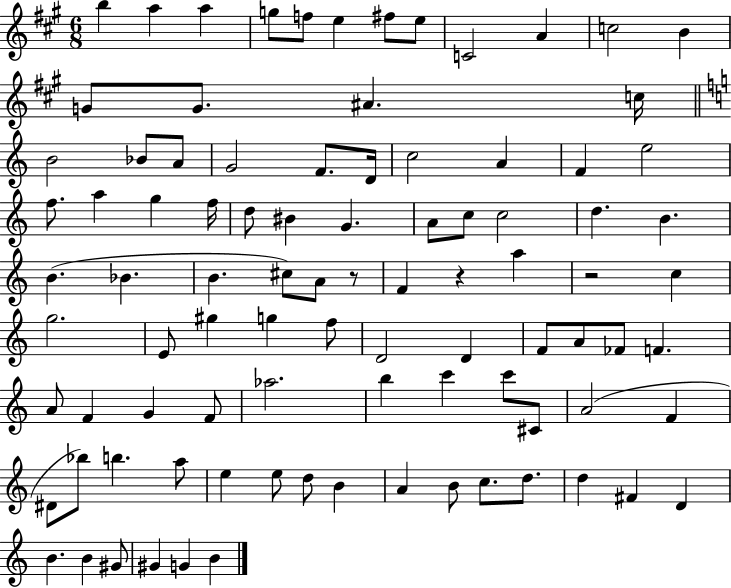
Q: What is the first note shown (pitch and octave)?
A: B5